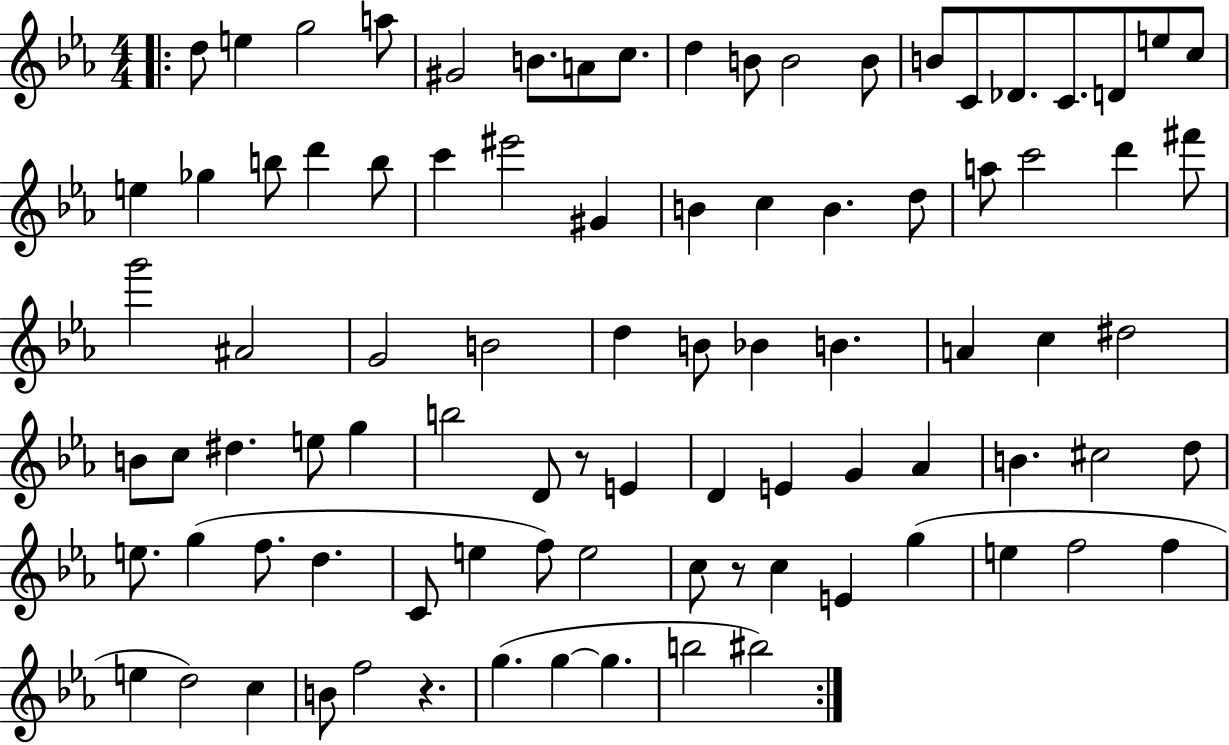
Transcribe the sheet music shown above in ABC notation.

X:1
T:
M:4/4
L:1/8
K:Eb
|: d =e2 g4 =a | ^G4 =B3/2 =A c3/2 | d2 =B =B4 =B | =B C _D3/2 C3/2 =D =e c |
=e2 _g2 =b d'2 =b | c'2 ^e'4 ^G2 | =B2 c2 =B3 d | =a c'4 d'2 ^f' |
g'4 ^A4 | G4 =B4 | d2 =B _B2 =B3 | =A2 c2 ^d4 |
=B c ^d3 =e g2 | =b4 D z =E2 | D2 =E2 G2 A2 | =B3 ^c4 d |
=e3/2 (g2 f3/2 d3 | C =e2 f) =e4 | c z c2 =E2 (g2 | =e2 f4 f2 |
=e2 d4) c2 | =B f4 z3 | (g3 g2- g3 | =b4 ^b4) :|